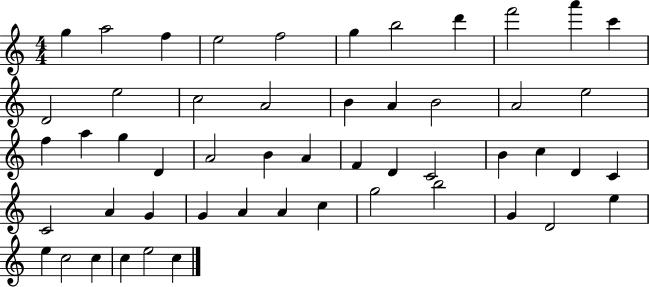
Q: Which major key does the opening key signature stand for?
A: C major